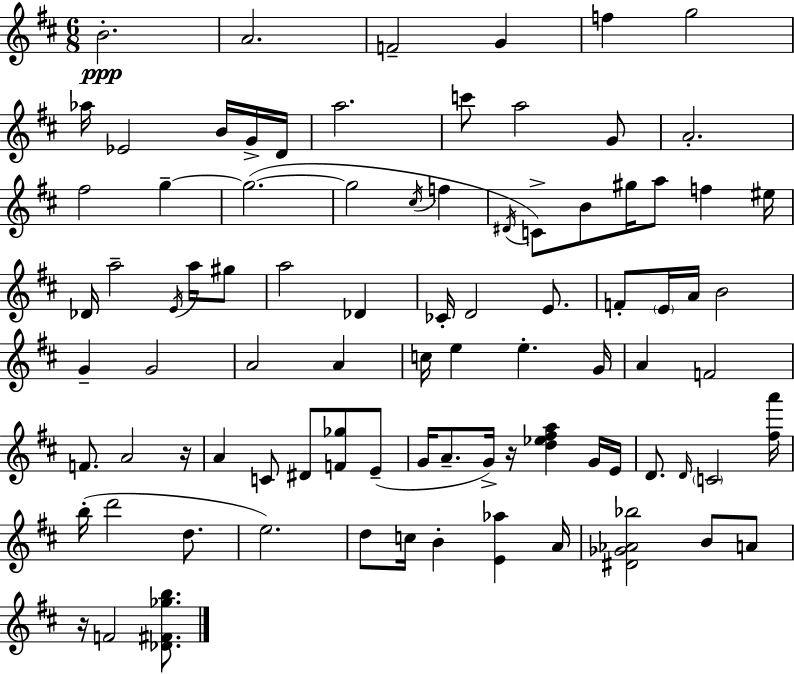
B4/h. A4/h. F4/h G4/q F5/q G5/h Ab5/s Eb4/h B4/s G4/s D4/s A5/h. C6/e A5/h G4/e A4/h. F#5/h G5/q G5/h. G5/h {C#5/s} F5/q {D#4/s} C4/e B4/e G#5/s A5/e F5/q E#5/s Db4/s A5/h {E4/s} A5/s G#5/e A5/h Db4/q Cb4/s D4/h E4/e. F4/e E4/s A4/s B4/h G4/q G4/h A4/h A4/q C5/s E5/q E5/q. G4/s A4/q F4/h F4/e. A4/h R/s A4/q C4/e D#4/e [F4,Gb5]/e E4/e G4/s A4/e. G4/s R/s [D5,Eb5,F#5,A5]/q G4/s E4/s D4/e. {D4/s} C4/h [F#5,A6]/s B5/s D6/h D5/e. E5/h. D5/e C5/s B4/q [E4,Ab5]/q A4/s [D#4,Gb4,Ab4,Bb5]/h B4/e A4/e R/s F4/h [Db4,F#4,Gb5,B5]/e.